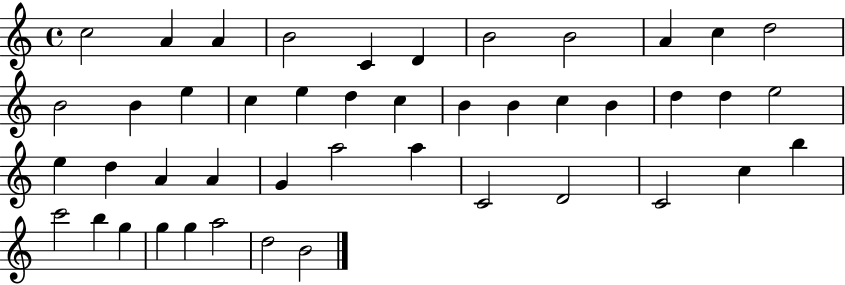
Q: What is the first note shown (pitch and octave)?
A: C5